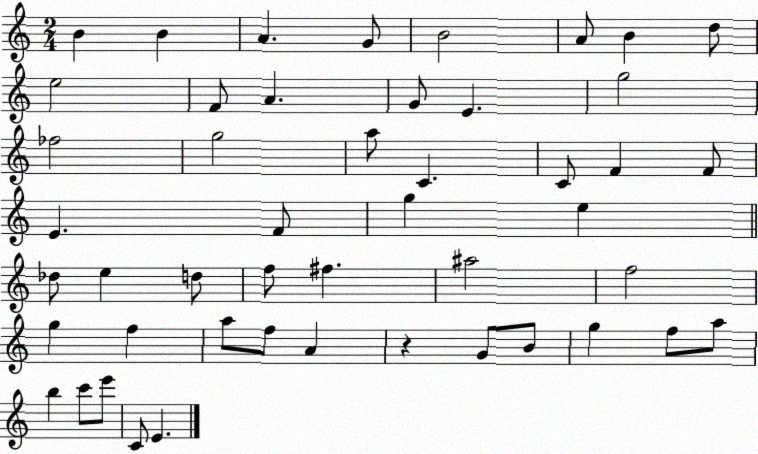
X:1
T:
M:2/4
L:1/8
K:C
B2 B2 | A3 G | B4 | A B2 d |
e4 | F A3 | G E3 | g4 |
_f4 | g4 | a C3 | C F2 F |
E3 F | g2 e2 ||
K:C
_d e2 =d | f ^f3 | ^a4 | f4 |
g2 f2 | a f A2 | z2 G B | g2 f a |
b2 c' e' | C E3 |]